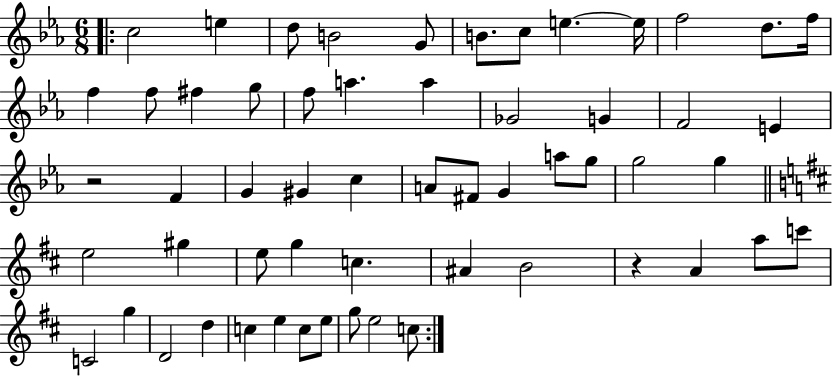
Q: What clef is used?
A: treble